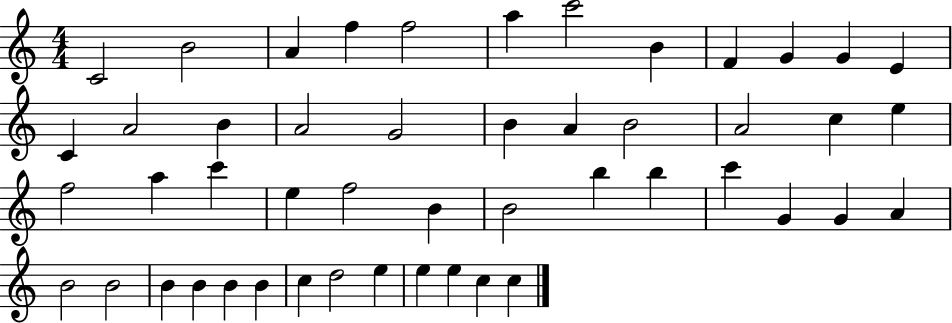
X:1
T:
M:4/4
L:1/8
K:C
C4 B4 | A2 f2 f4 | a2 c'4 B2 | F2 G2 G2 E2 |
C2 A4 B2 | A4 G4 | B2 A2 B4 | A4 c2 e2 |
f4 a2 c'2 | e2 f4 B2 | B4 b2 b2 | c'2 G2 G2 A2 |
B4 B4 | B2 B2 B2 B2 | c2 d4 e2 | e2 e2 c2 c2 |]